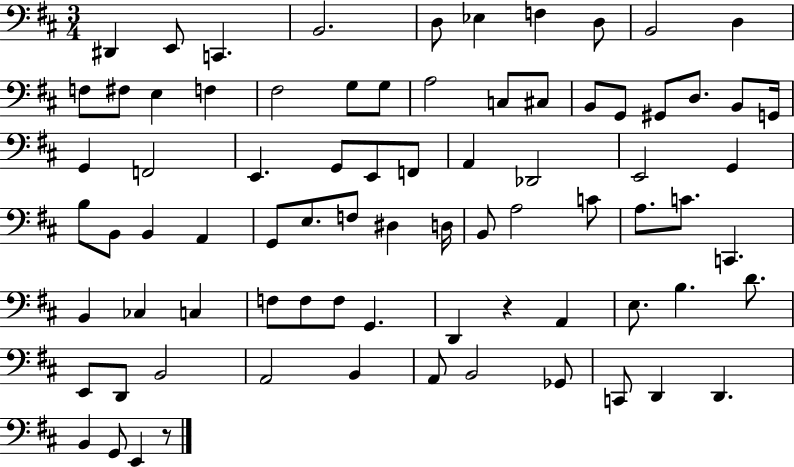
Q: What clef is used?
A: bass